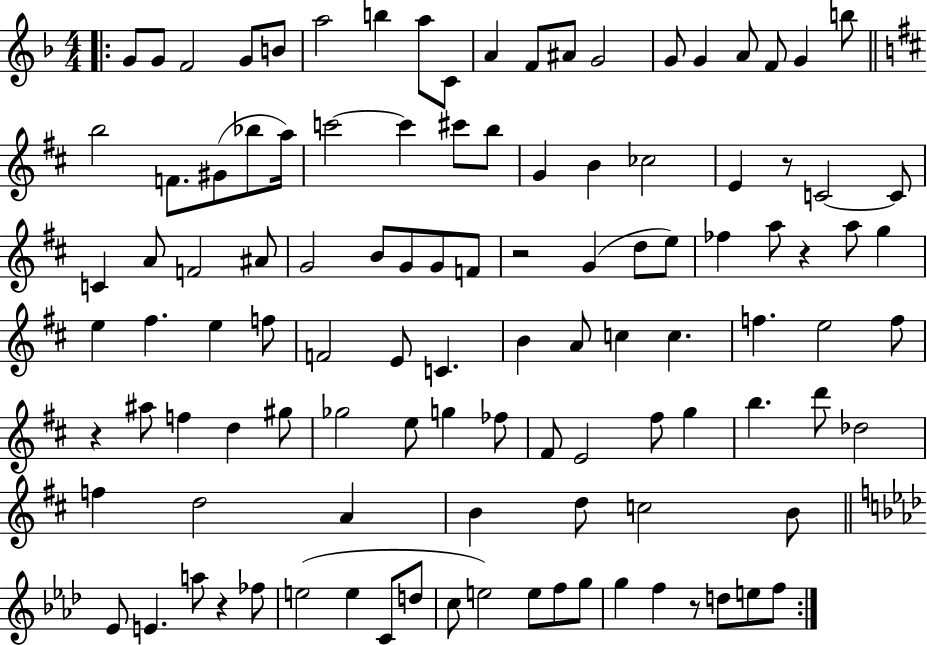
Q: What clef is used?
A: treble